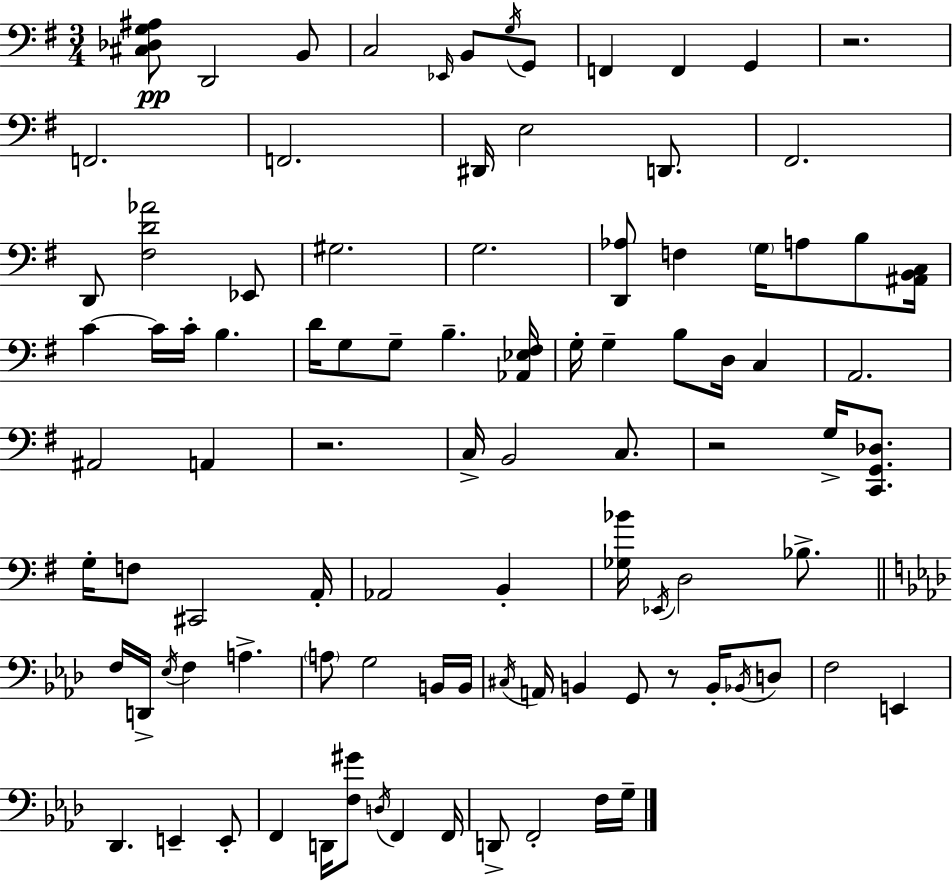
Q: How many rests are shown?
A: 4